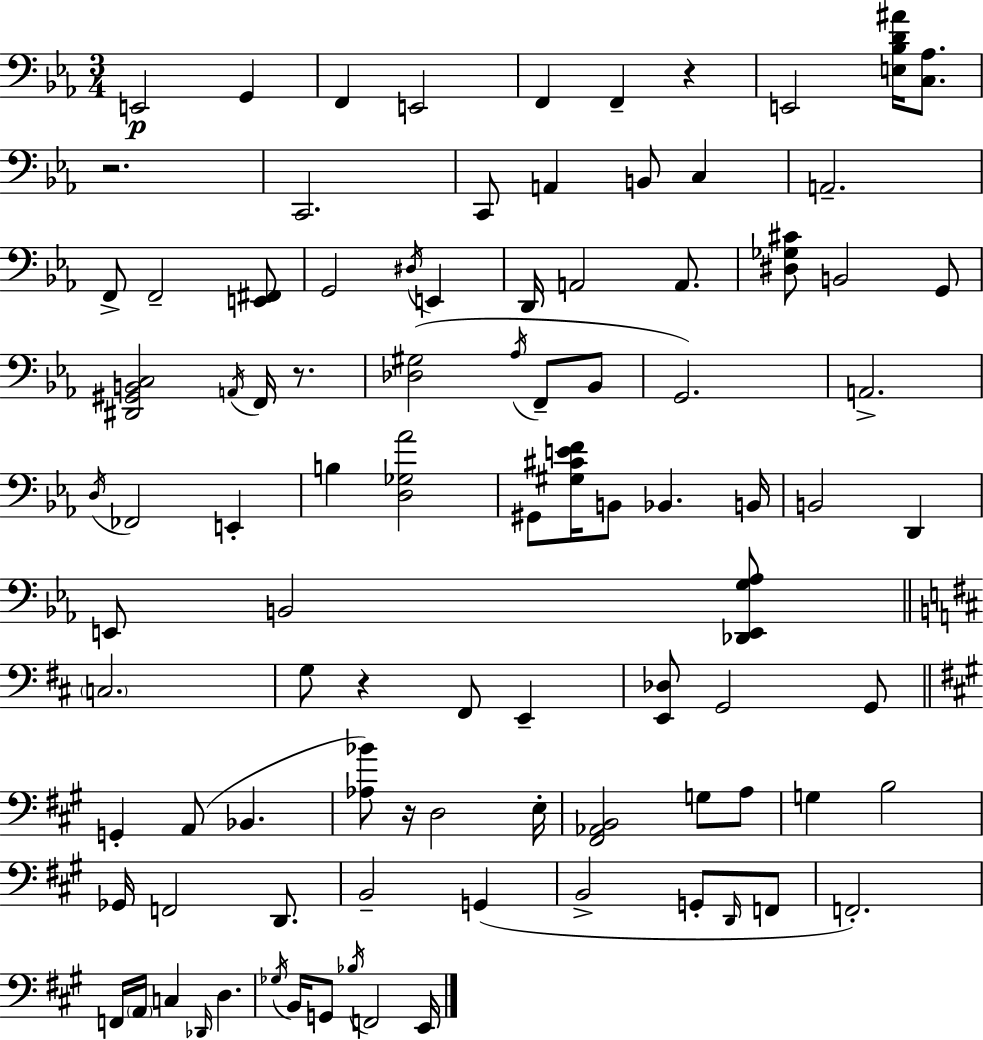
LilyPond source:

{
  \clef bass
  \numericTimeSignature
  \time 3/4
  \key c \minor
  e,2\p g,4 | f,4 e,2 | f,4 f,4-- r4 | e,2 <e bes d' ais'>16 <c aes>8. | \break r2. | c,2. | c,8 a,4 b,8 c4 | a,2.-- | \break f,8-> f,2-- <e, fis,>8 | g,2 \acciaccatura { dis16 } e,4 | d,16 a,2 a,8. | <dis ges cis'>8 b,2 g,8 | \break <dis, gis, b, c>2 \acciaccatura { a,16 } f,16 r8. | <des gis>2( \acciaccatura { aes16 } f,8-- bes,8 | g,2.) | a,2.-> | \break \acciaccatura { d16 } fes,2 e,4-. | b4 <d ges aes'>2 | gis,8 <gis cis' e' f'>16 b,8 bes,4. b,16 | b,2 d,4 | \break e,8 b,2 <des, e, g aes>8 | \bar "||" \break \key b \minor \parenthesize c2. | g8 r4 fis,8 e,4-- | <e, des>8 g,2 g,8 | \bar "||" \break \key a \major g,4-. a,8( bes,4. | <aes bes'>8) r16 d2 e16-. | <fis, aes, b,>2 g8 a8 | g4 b2 | \break ges,16 f,2 d,8. | b,2-- g,4( | b,2-> g,8-. \grace { d,16 } f,8 | f,2.-.) | \break f,16 \parenthesize a,16 c4 \grace { des,16 } d4. | \acciaccatura { ges16 } b,16 g,8 \acciaccatura { bes16 } f,2 e,16 | \bar "|."
}